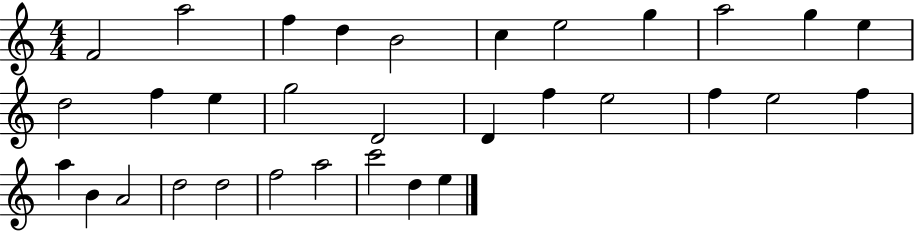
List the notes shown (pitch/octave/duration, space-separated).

F4/h A5/h F5/q D5/q B4/h C5/q E5/h G5/q A5/h G5/q E5/q D5/h F5/q E5/q G5/h D4/h D4/q F5/q E5/h F5/q E5/h F5/q A5/q B4/q A4/h D5/h D5/h F5/h A5/h C6/h D5/q E5/q